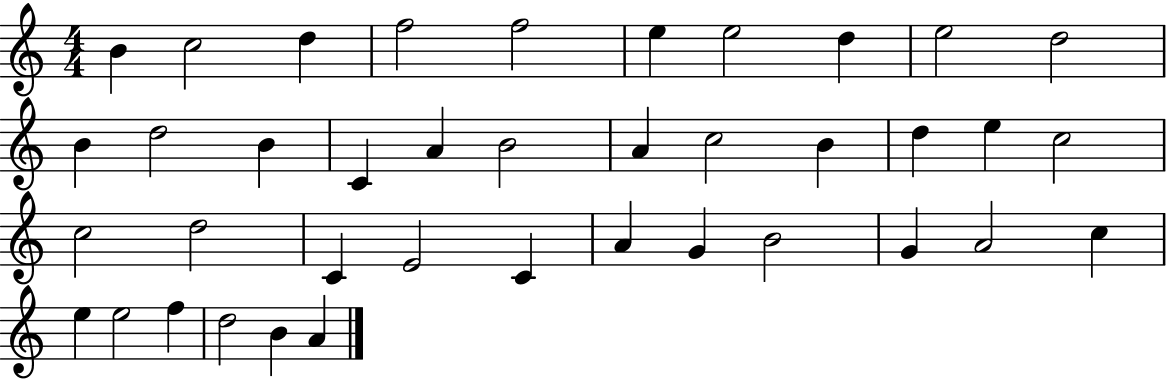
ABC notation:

X:1
T:
M:4/4
L:1/8
K:C
B2 c4 d2 | f4 f4 | e2 e4 d2 | e4 d4 |
B2 d4 B2 | C2 A2 B4 | A2 c4 B2 | d2 e2 c4 |
c4 d4 | C2 E4 C2 | A2 G2 B4 | G2 A4 c2 |
e2 e4 f2 | d4 B2 A2 |]